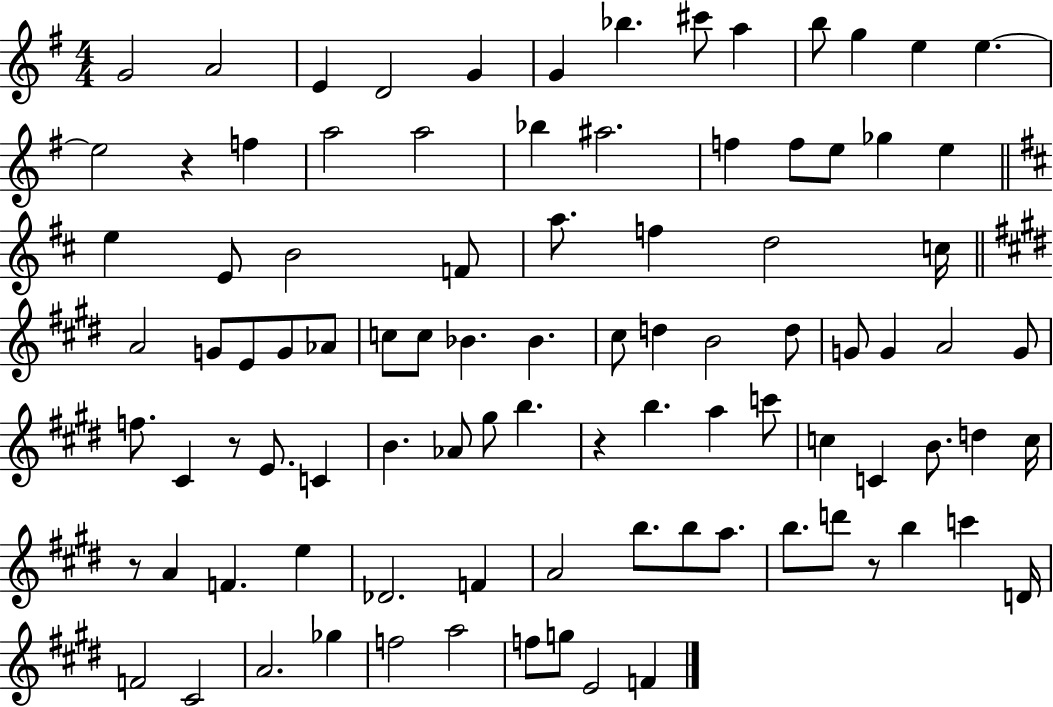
G4/h A4/h E4/q D4/h G4/q G4/q Bb5/q. C#6/e A5/q B5/e G5/q E5/q E5/q. E5/h R/q F5/q A5/h A5/h Bb5/q A#5/h. F5/q F5/e E5/e Gb5/q E5/q E5/q E4/e B4/h F4/e A5/e. F5/q D5/h C5/s A4/h G4/e E4/e G4/e Ab4/e C5/e C5/e Bb4/q. Bb4/q. C#5/e D5/q B4/h D5/e G4/e G4/q A4/h G4/e F5/e. C#4/q R/e E4/e. C4/q B4/q. Ab4/e G#5/e B5/q. R/q B5/q. A5/q C6/e C5/q C4/q B4/e. D5/q C5/s R/e A4/q F4/q. E5/q Db4/h. F4/q A4/h B5/e. B5/e A5/e. B5/e. D6/e R/e B5/q C6/q D4/s F4/h C#4/h A4/h. Gb5/q F5/h A5/h F5/e G5/e E4/h F4/q